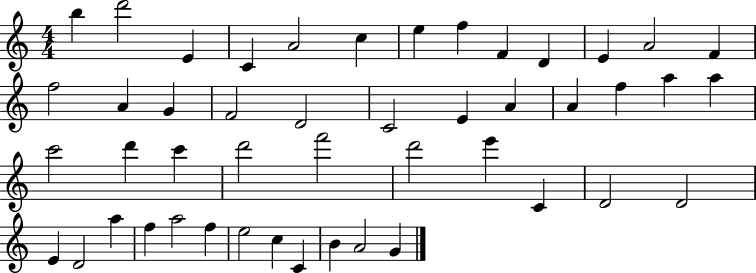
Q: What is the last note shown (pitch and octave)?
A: G4